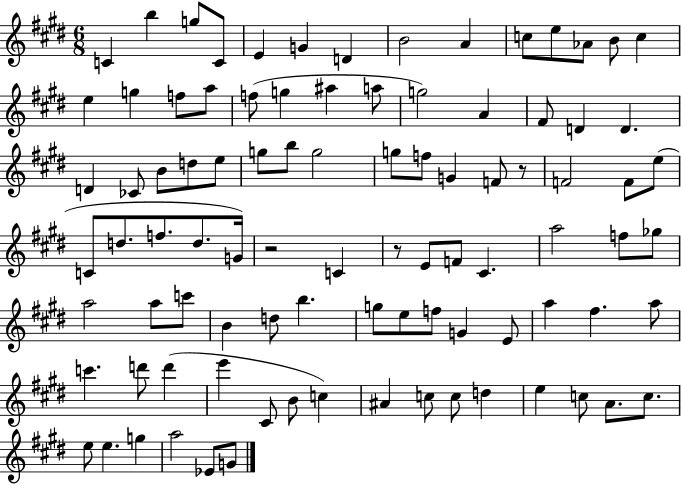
X:1
T:
M:6/8
L:1/8
K:E
=C2 b2 =g =C | E2 =G2 =D2 | B4 A2 | =c e _A B =c2 |
e2 =g2 =f a | (=f =g2 ^a2 =a | =g4) A2 | F =D2 =D3 |
=D2 _C B =d e | =g b =g4 | =g =f =G2 =F z | =F4 =F (e |
=C =d3/2 =f3/2 =d3/2 =G/2) | z4 =C2 | z E =F C3 | a4 =f _g |
a4 a =c' | B2 =d b3 | =g e =f =G2 E | a2 f3 a |
=c'3 =d' (=d'2 | e'2 C B =c2) | ^A2 =c =c =d2 | e2 =c A3/2 =c3/2 |
e e3 =g2 | a4 _E =G |]